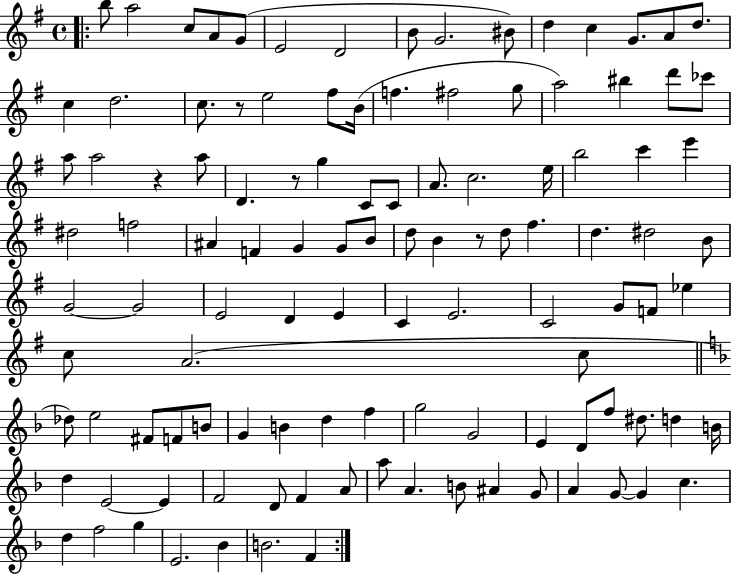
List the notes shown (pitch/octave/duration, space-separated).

B5/e A5/h C5/e A4/e G4/e E4/h D4/h B4/e G4/h. B#4/e D5/q C5/q G4/e. A4/e D5/e. C5/q D5/h. C5/e. R/e E5/h F#5/e B4/s F5/q. F#5/h G5/e A5/h B#5/q D6/e Cb6/e A5/e A5/h R/q A5/e D4/q. R/e G5/q C4/e C4/e A4/e. C5/h. E5/s B5/h C6/q E6/q D#5/h F5/h A#4/q F4/q G4/q G4/e B4/e D5/e B4/q R/e D5/e F#5/q. D5/q. D#5/h B4/e G4/h G4/h E4/h D4/q E4/q C4/q E4/h. C4/h G4/e F4/e Eb5/q C5/e A4/h. C5/e Db5/e E5/h F#4/e F4/e B4/e G4/q B4/q D5/q F5/q G5/h G4/h E4/q D4/e F5/e D#5/e. D5/q B4/s D5/q E4/h E4/q F4/h D4/e F4/q A4/e A5/e A4/q. B4/e A#4/q G4/e A4/q G4/e G4/q C5/q. D5/q F5/h G5/q E4/h. Bb4/q B4/h. F4/q